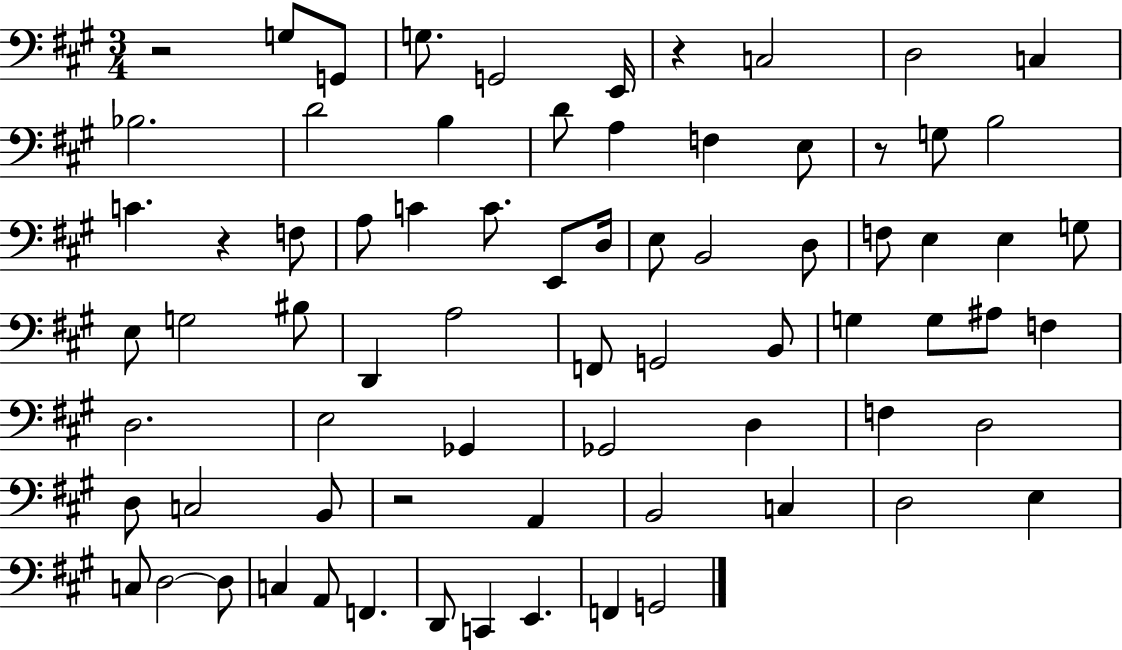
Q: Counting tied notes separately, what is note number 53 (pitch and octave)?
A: B2